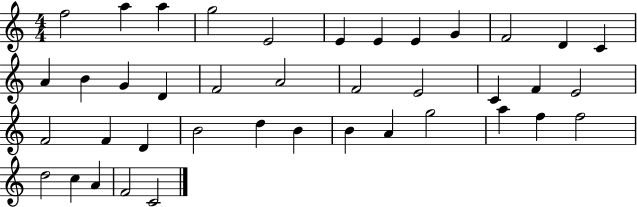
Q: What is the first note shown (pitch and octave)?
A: F5